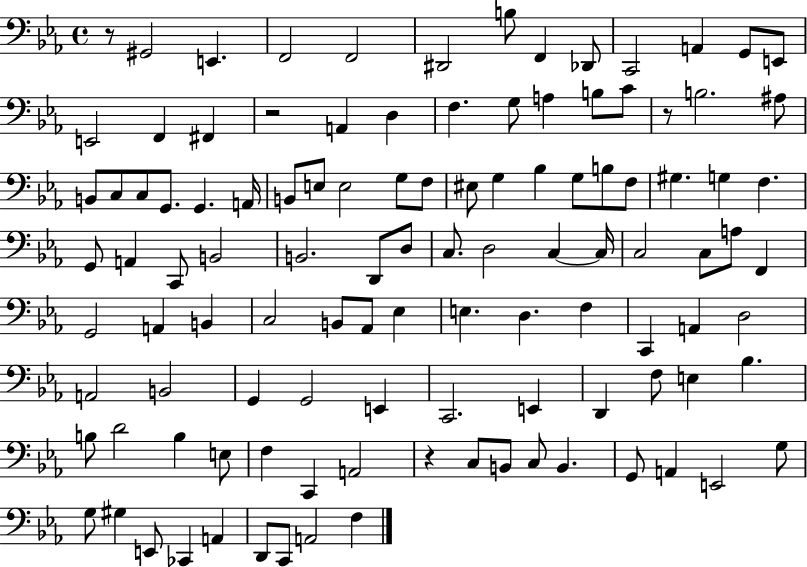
{
  \clef bass
  \time 4/4
  \defaultTimeSignature
  \key ees \major
  r8 gis,2 e,4. | f,2 f,2 | dis,2 b8 f,4 des,8 | c,2 a,4 g,8 e,8 | \break e,2 f,4 fis,4 | r2 a,4 d4 | f4. g8 a4 b8 c'8 | r8 b2. ais8 | \break b,8 c8 c8 g,8. g,4. a,16 | b,8 e8 e2 g8 f8 | eis8 g4 bes4 g8 b8 f8 | gis4. g4 f4. | \break g,8 a,4 c,8 b,2 | b,2. d,8 d8 | c8. d2 c4~ c16 | c2 c8 a8 f,4 | \break g,2 a,4 b,4 | c2 b,8 aes,8 ees4 | e4. d4. f4 | c,4 a,4 d2 | \break a,2 b,2 | g,4 g,2 e,4 | c,2. e,4 | d,4 f8 e4 bes4. | \break b8 d'2 b4 e8 | f4 c,4 a,2 | r4 c8 b,8 c8 b,4. | g,8 a,4 e,2 g8 | \break g8 gis4 e,8 ces,4 a,4 | d,8 c,8 a,2 f4 | \bar "|."
}